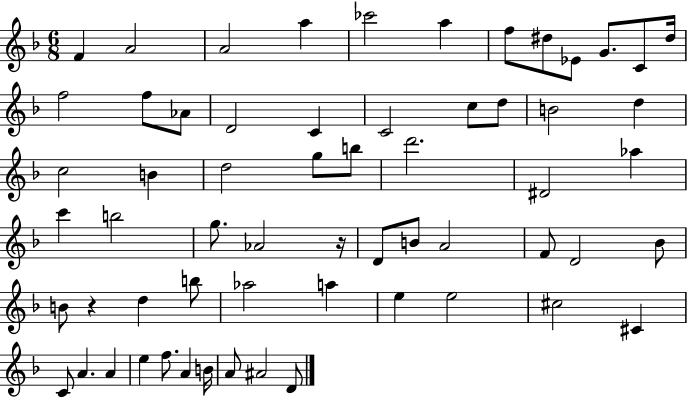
F4/q A4/h A4/h A5/q Cb6/h A5/q F5/e D#5/e Eb4/e G4/e. C4/e D#5/s F5/h F5/e Ab4/e D4/h C4/q C4/h C5/e D5/e B4/h D5/q C5/h B4/q D5/h G5/e B5/e D6/h. D#4/h Ab5/q C6/q B5/h G5/e. Ab4/h R/s D4/e B4/e A4/h F4/e D4/h Bb4/e B4/e R/q D5/q B5/e Ab5/h A5/q E5/q E5/h C#5/h C#4/q C4/e A4/q. A4/q E5/q F5/e. A4/q B4/s A4/e A#4/h D4/e